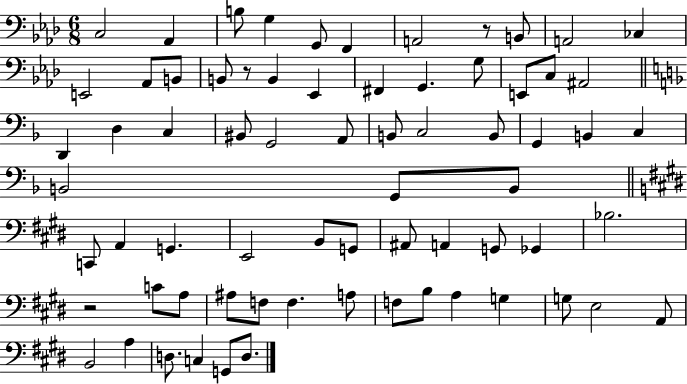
C3/h Ab2/q B3/e G3/q G2/e F2/q A2/h R/e B2/e A2/h Cb3/q E2/h Ab2/e B2/e B2/e R/e B2/q Eb2/q F#2/q G2/q. G3/e E2/e C3/e A#2/h D2/q D3/q C3/q B#2/e G2/h A2/e B2/e C3/h B2/e G2/q B2/q C3/q B2/h G2/e B2/e C2/e A2/q G2/q. E2/h B2/e G2/e A#2/e A2/q G2/e Gb2/q Bb3/h. R/h C4/e A3/e A#3/e F3/e F3/q. A3/e F3/e B3/e A3/q G3/q G3/e E3/h A2/e B2/h A3/q D3/e. C3/q G2/e D3/e.